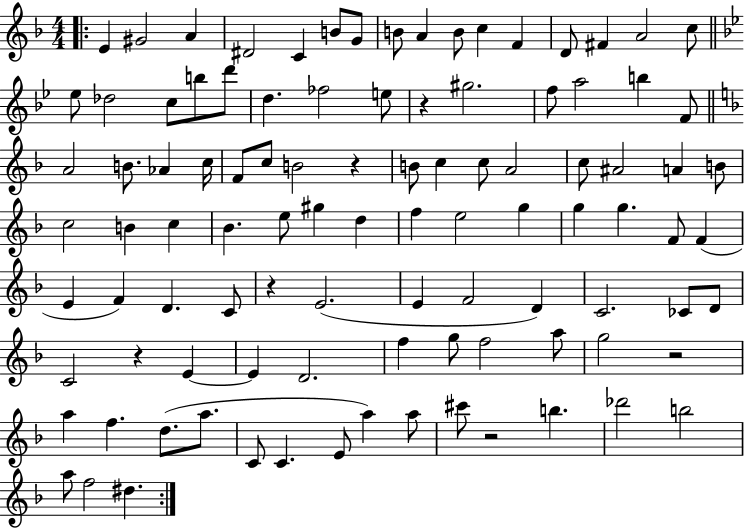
E4/q G#4/h A4/q D#4/h C4/q B4/e G4/e B4/e A4/q B4/e C5/q F4/q D4/e F#4/q A4/h C5/e Eb5/e Db5/h C5/e B5/e D6/e D5/q. Fb5/h E5/e R/q G#5/h. F5/e A5/h B5/q F4/e A4/h B4/e. Ab4/q C5/s F4/e C5/e B4/h R/q B4/e C5/q C5/e A4/h C5/e A#4/h A4/q B4/e C5/h B4/q C5/q Bb4/q. E5/e G#5/q D5/q F5/q E5/h G5/q G5/q G5/q. F4/e F4/q E4/q F4/q D4/q. C4/e R/q E4/h. E4/q F4/h D4/q C4/h. Cb4/e D4/e C4/h R/q E4/q E4/q D4/h. F5/q G5/e F5/h A5/e G5/h R/h A5/q F5/q. D5/e. A5/e. C4/e C4/q. E4/e A5/q A5/e C#6/e R/h B5/q. Db6/h B5/h A5/e F5/h D#5/q.